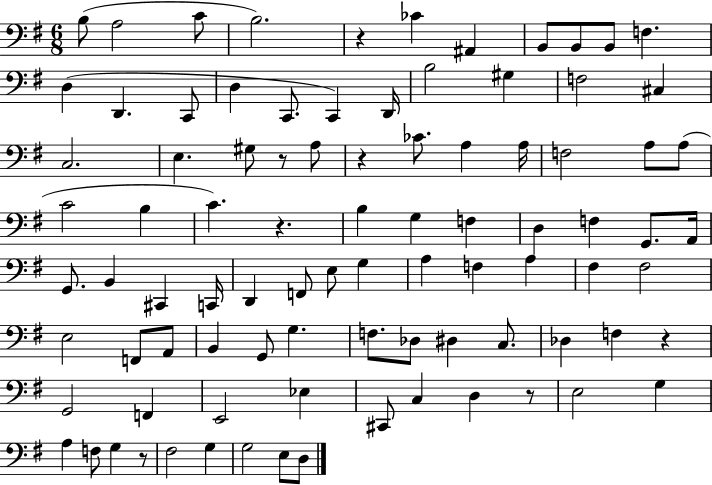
X:1
T:
M:6/8
L:1/8
K:G clef=bass
(B, A,4 C | B,6) | z2 _C2 ^A,,2 | B,, B,, B,, =F,3 |
(D,2 D,,3 C,, | D,2 C,,3/2 C,,2) D,,/2 | B,4 ^G,2 | =F,4 ^C,2 |
C,6 | E,3 ^G, z A, | z2 _C3/2 A,2 A,/2 | =F,4 A, (A, |
C4 B,2 | C3) z3 | B,2 G,2 =F,2 | D,2 =F,2 G,,3/2 A,,/2 |
G,,3/2 B,,2 ^C,,2 =C,,/2 | D,,2 =F,, E, G,2 | A,2 =F,2 A,2 | F,2 F,4 |
E,4 =F,, A,, | B,,2 G,, G,3 | =F,3/2 _D, ^D,2 C,3/2 | _D,2 =F,2 z2 |
G,,4 =F,,2 | E,,4 _E,2 | ^C,, =C,2 D,2 z | E,4 G,2 |
A,2 =F, G,2 z | F,4 G,2 | G,4 E, D, |]